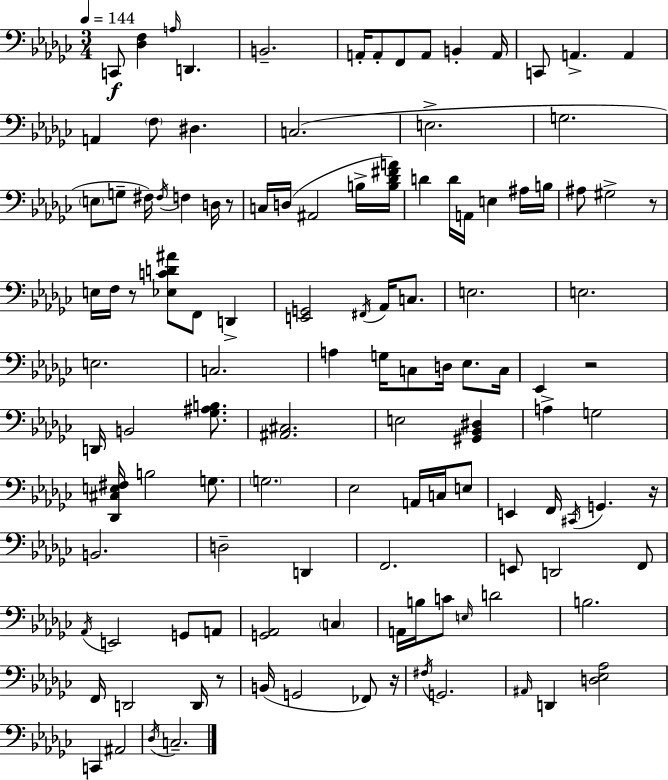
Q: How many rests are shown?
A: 7